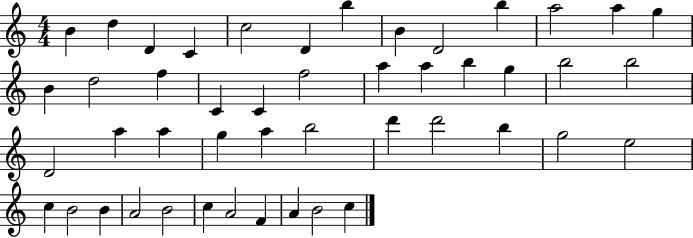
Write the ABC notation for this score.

X:1
T:
M:4/4
L:1/8
K:C
B2 d2 D2 C2 | c4 D2 b2 | B2 D4 b2 | a4 a2 g2 |
B2 d4 f2 | C2 C2 f4 | a2 a2 b2 g2 | b4 b4 |
D4 a2 a2 | g2 a2 b4 | d'2 d'4 b2 | g4 e4 |
c2 B4 B2 | A4 B4 | c2 A4 F2 | A2 B4 c2 |]